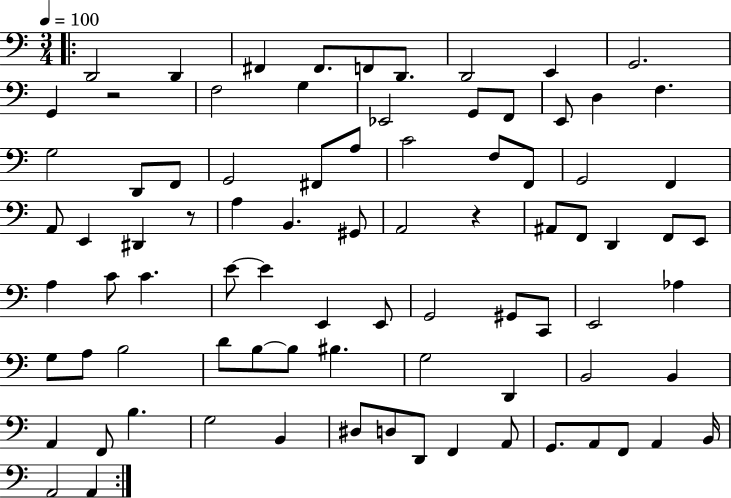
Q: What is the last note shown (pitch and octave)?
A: A2